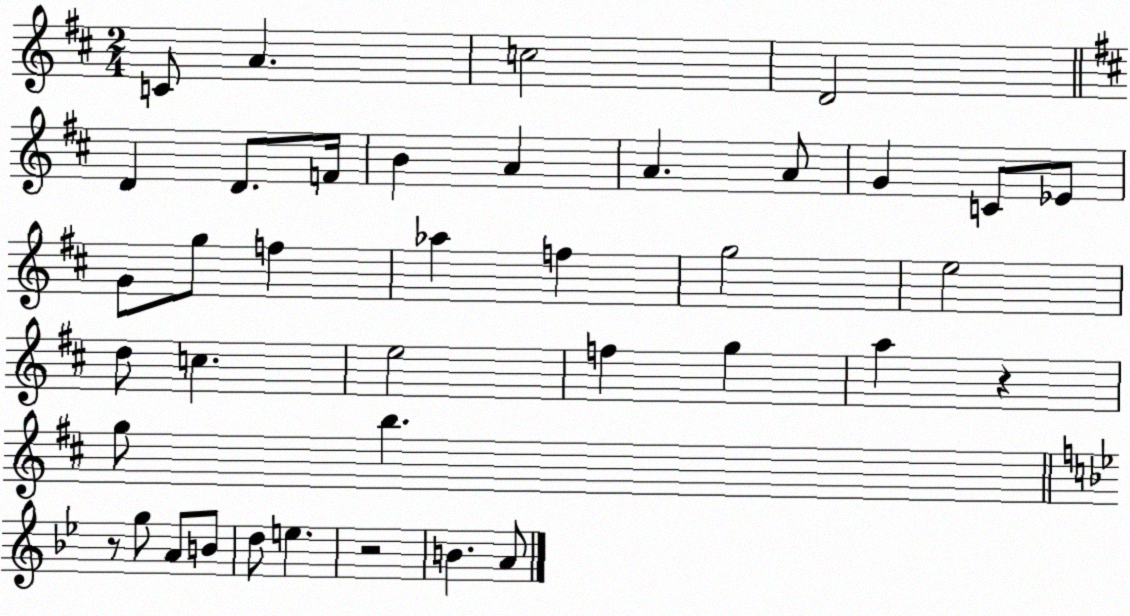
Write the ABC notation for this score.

X:1
T:
M:2/4
L:1/8
K:D
=C A3 | =c4 | D4 ||
K:Bm
D2 D3/2 =F/2 | B2 A2 | A3 A | G2 =C _E |
G g =f2 | _a2 =f2 | g4 | e4 |
d =c3 | e4 | =f2 g2 | a2 z2 |
g b3 ||
K:Bb
z g A =B | d =e3 | z4 | =B3 A |]